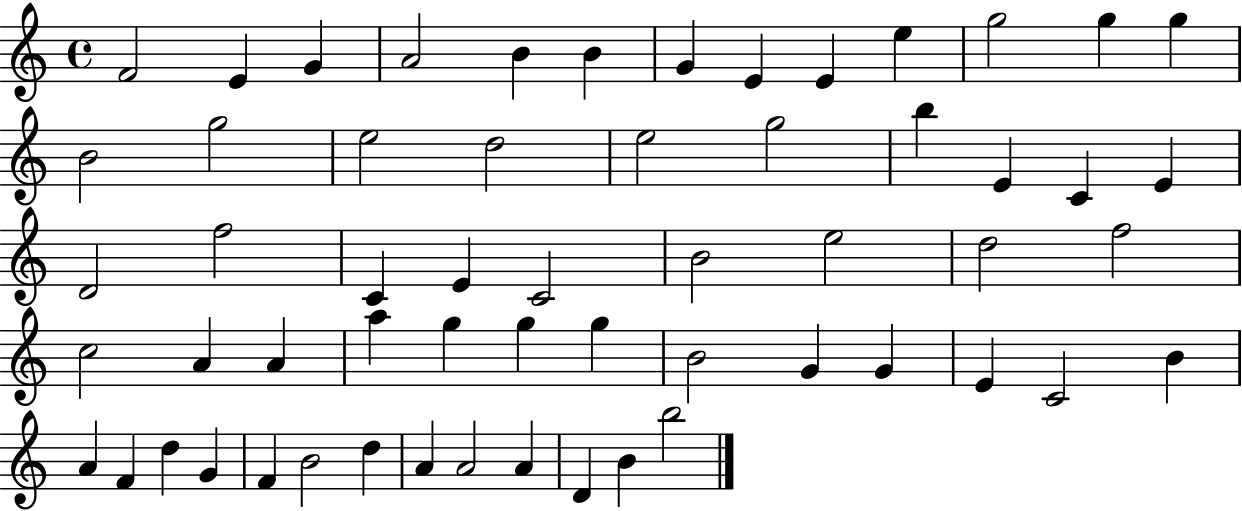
F4/h E4/q G4/q A4/h B4/q B4/q G4/q E4/q E4/q E5/q G5/h G5/q G5/q B4/h G5/h E5/h D5/h E5/h G5/h B5/q E4/q C4/q E4/q D4/h F5/h C4/q E4/q C4/h B4/h E5/h D5/h F5/h C5/h A4/q A4/q A5/q G5/q G5/q G5/q B4/h G4/q G4/q E4/q C4/h B4/q A4/q F4/q D5/q G4/q F4/q B4/h D5/q A4/q A4/h A4/q D4/q B4/q B5/h